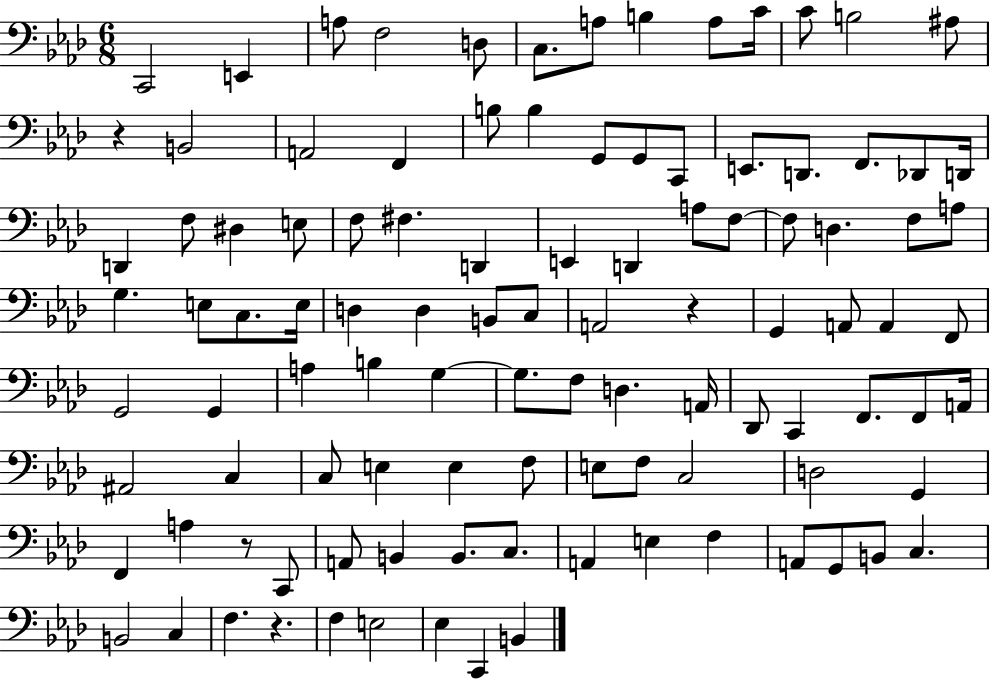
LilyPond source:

{
  \clef bass
  \numericTimeSignature
  \time 6/8
  \key aes \major
  c,2 e,4 | a8 f2 d8 | c8. a8 b4 a8 c'16 | c'8 b2 ais8 | \break r4 b,2 | a,2 f,4 | b8 b4 g,8 g,8 c,8 | e,8. d,8. f,8. des,8 d,16 | \break d,4 f8 dis4 e8 | f8 fis4. d,4 | e,4 d,4 a8 f8~ | f8 d4. f8 a8 | \break g4. e8 c8. e16 | d4 d4 b,8 c8 | a,2 r4 | g,4 a,8 a,4 f,8 | \break g,2 g,4 | a4 b4 g4~ | g8. f8 d4. a,16 | des,8 c,4 f,8. f,8 a,16 | \break ais,2 c4 | c8 e4 e4 f8 | e8 f8 c2 | d2 g,4 | \break f,4 a4 r8 c,8 | a,8 b,4 b,8. c8. | a,4 e4 f4 | a,8 g,8 b,8 c4. | \break b,2 c4 | f4. r4. | f4 e2 | ees4 c,4 b,4 | \break \bar "|."
}